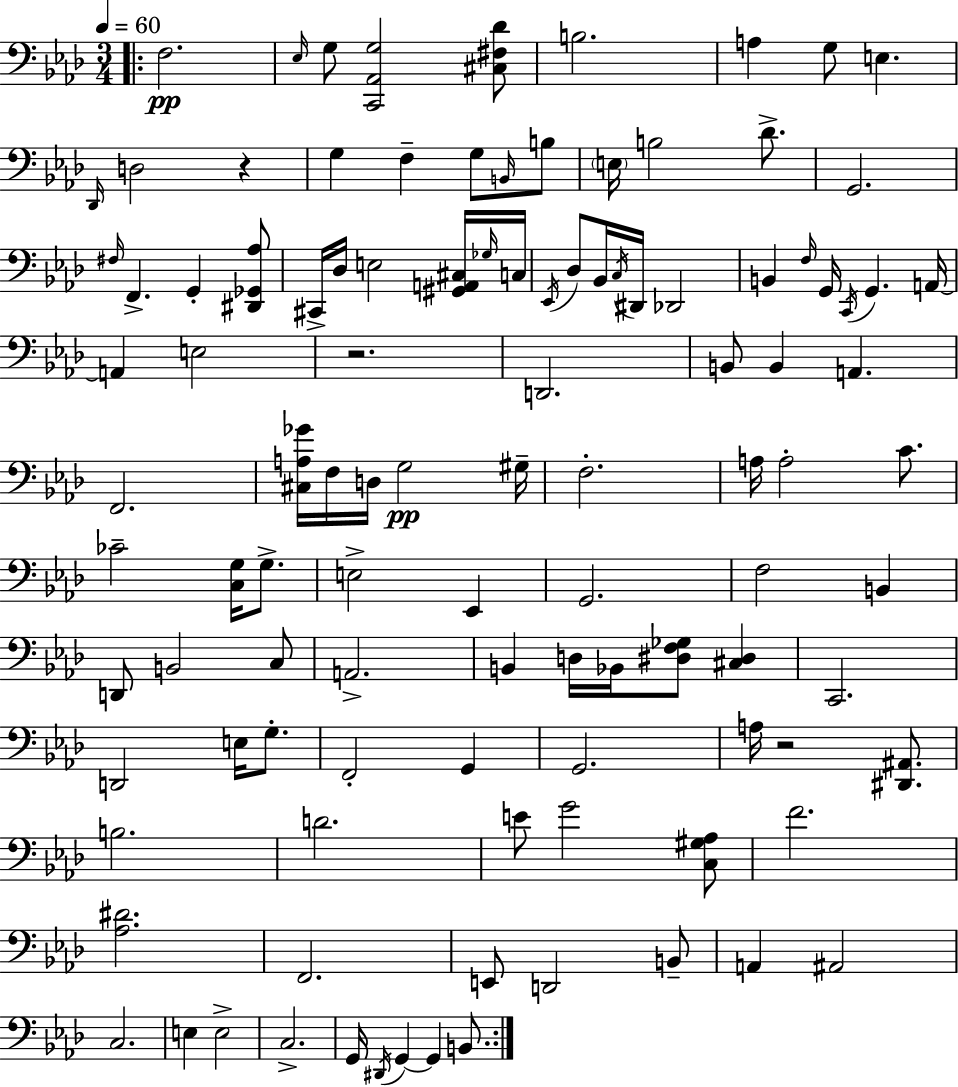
F3/h. {Eb3/s} G3/e [C2,Ab2,G3]/h [C#3,F#3,Db4]/e B3/h. A3/q G3/e E3/q. {Db2/s} D3/h R/q G3/q F3/q G3/e {B2/s} B3/e E3/s B3/h Db4/e. G2/h. {F#3/s} F2/q. G2/q [D#2,Gb2,Ab3]/e C#2/s Db3/s E3/h [G#2,A2,C#3]/s {Gb3/s} C3/s {Eb2/s} Db3/e Bb2/s {C3/s} D#2/s Db2/h B2/q {F3/s} G2/s {C2/s} G2/q. A2/s A2/q E3/h R/h. D2/h. B2/e B2/q A2/q. F2/h. [C#3,A3,Gb4]/s F3/s D3/s G3/h G#3/s F3/h. A3/s A3/h C4/e. Cb4/h [C3,G3]/s G3/e. E3/h Eb2/q G2/h. F3/h B2/q D2/e B2/h C3/e A2/h. B2/q D3/s Bb2/s [D#3,F3,Gb3]/e [C#3,D#3]/q C2/h. D2/h E3/s G3/e. F2/h G2/q G2/h. A3/s R/h [D#2,A#2]/e. B3/h. D4/h. E4/e G4/h [C3,G#3,Ab3]/e F4/h. [Ab3,D#4]/h. F2/h. E2/e D2/h B2/e A2/q A#2/h C3/h. E3/q E3/h C3/h. G2/s {D#2/s} G2/q G2/q B2/e.